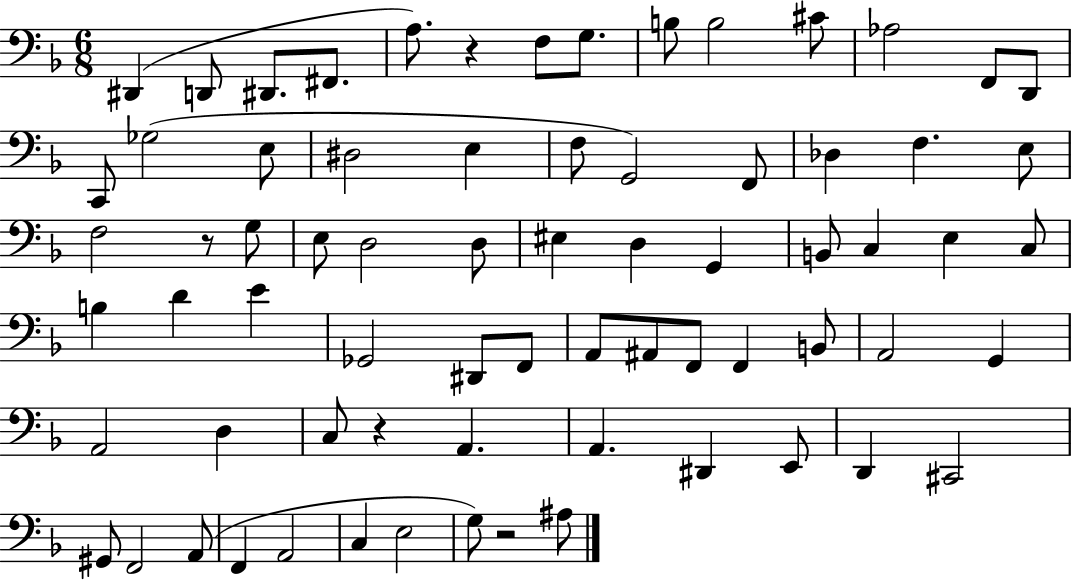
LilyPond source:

{
  \clef bass
  \numericTimeSignature
  \time 6/8
  \key f \major
  dis,4( d,8 dis,8. fis,8. | a8.) r4 f8 g8. | b8 b2 cis'8 | aes2 f,8 d,8 | \break c,8 ges2( e8 | dis2 e4 | f8 g,2) f,8 | des4 f4. e8 | \break f2 r8 g8 | e8 d2 d8 | eis4 d4 g,4 | b,8 c4 e4 c8 | \break b4 d'4 e'4 | ges,2 dis,8 f,8 | a,8 ais,8 f,8 f,4 b,8 | a,2 g,4 | \break a,2 d4 | c8 r4 a,4. | a,4. dis,4 e,8 | d,4 cis,2 | \break gis,8 f,2 a,8( | f,4 a,2 | c4 e2 | g8) r2 ais8 | \break \bar "|."
}